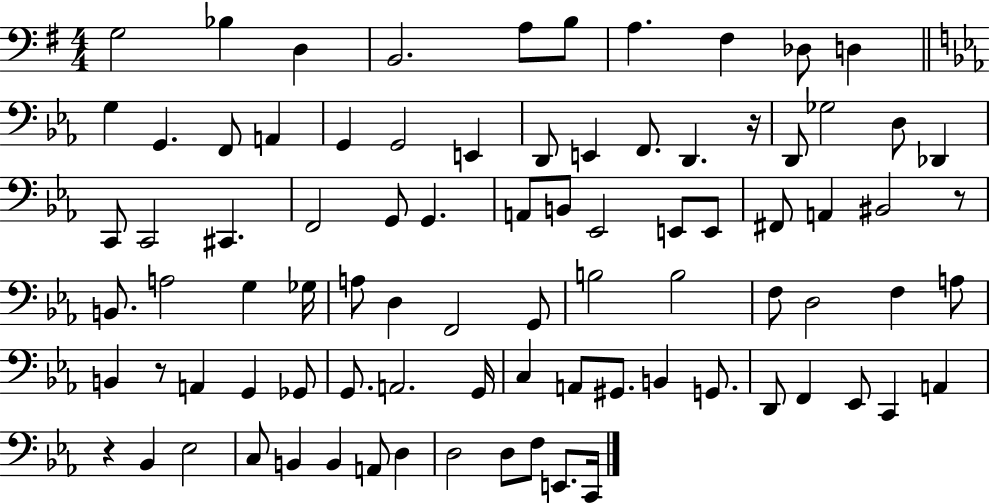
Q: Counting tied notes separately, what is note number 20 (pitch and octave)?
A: F2